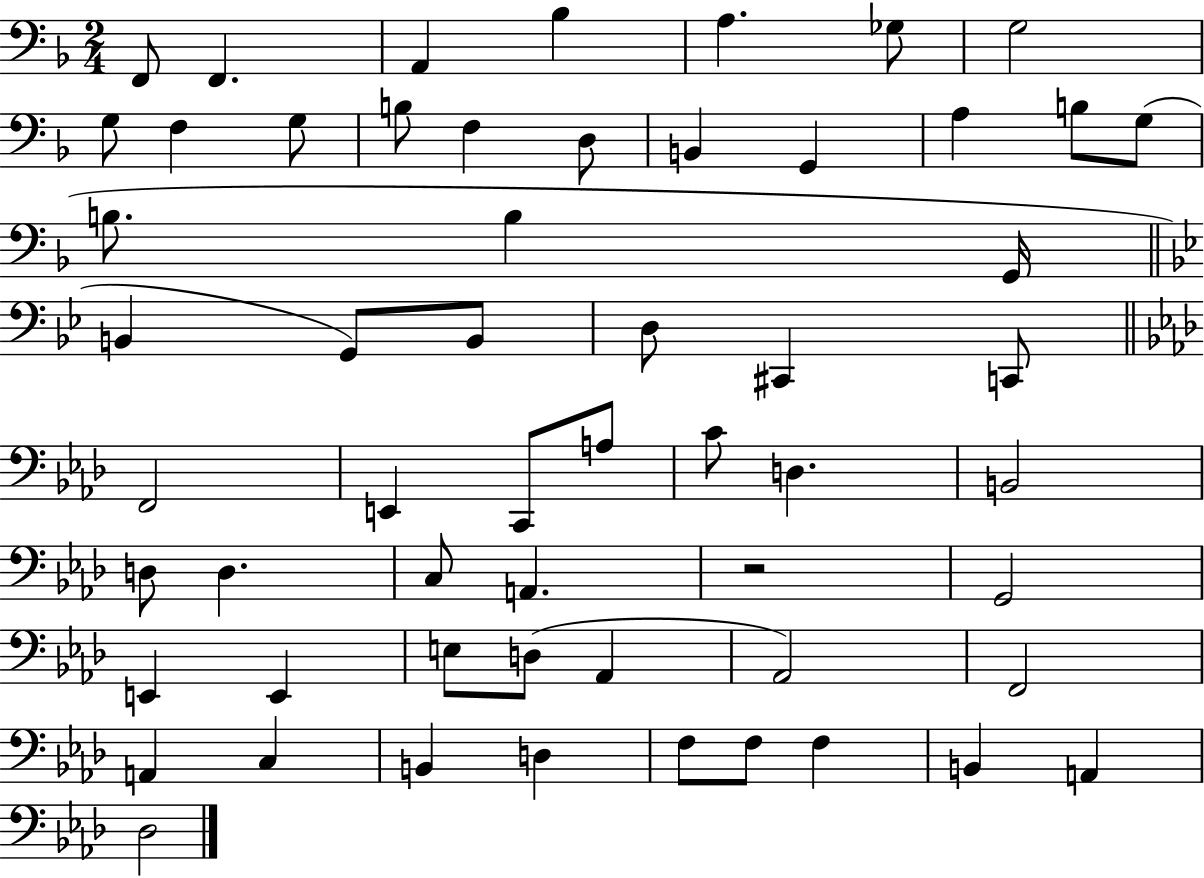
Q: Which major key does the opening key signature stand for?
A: F major